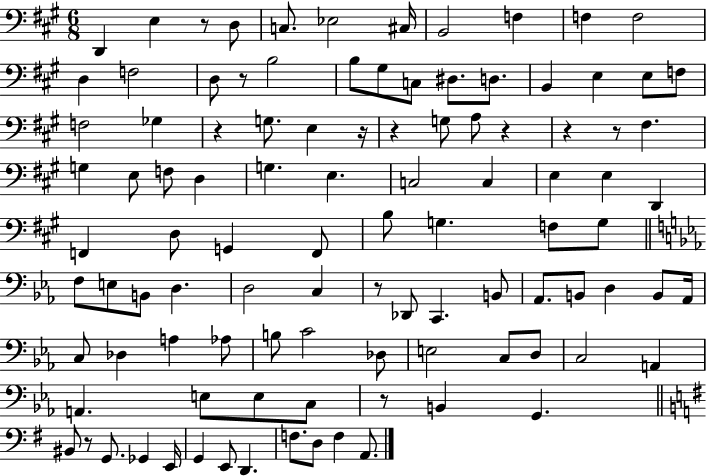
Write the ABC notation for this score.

X:1
T:
M:6/8
L:1/8
K:A clef=bass
D,,2 E,2 z D, | =C,3/2 _E,4 ^C,/2 | B,,4 =F,2 | =F,2 =F,4 |
D,2 =F,4 | D, z B,4 | B, G, =C, ^D,3/2 =D,3/2 | B,,2 E,2 E, =F, |
=F,4 _G,2 | z2 =G,3/2 E,2 z/2 | z2 =G, A, z2 | z2 z F,3 |
=G,2 E, =F, D,2 | =G,3 E,3 | =C,4 =C,2 | E,2 E,2 D,,2 |
=F,,2 D, =G,,2 =F,, | B, =G,3 =F, =G, ||
K:Eb clef=bass
F, =E, =B,, D,3 | D,4 C,2 | z _D,, C,,3 =B,, | A,,3/2 =B,, D,2 =B,, A,,/2 |
C, _D,2 =A,2 _A, | =B, C4 _D, | =E,4 C, D, | C,4 =A,,2 |
=A,,3 =E, =E, C, | z =B,,2 G,,3 ||
K:Em clef=bass
^B,, z G,,3/2 _G,,2 E,,/2 | G,,2 E,, D,,3 | =F,3/2 D, =F,2 A,,3/2 |]